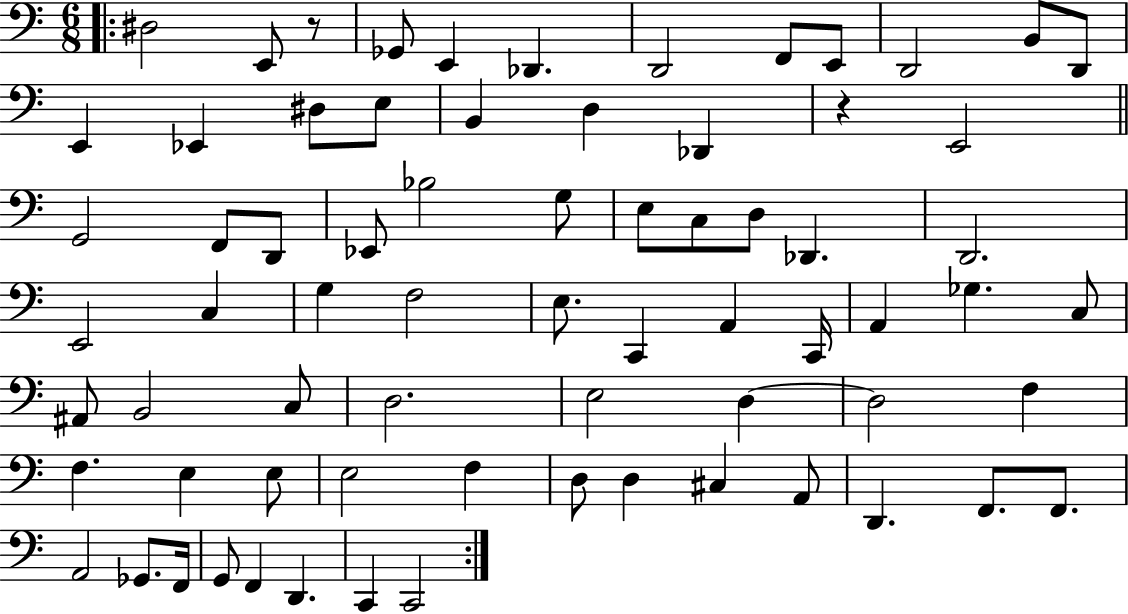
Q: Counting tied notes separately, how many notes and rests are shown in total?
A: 71